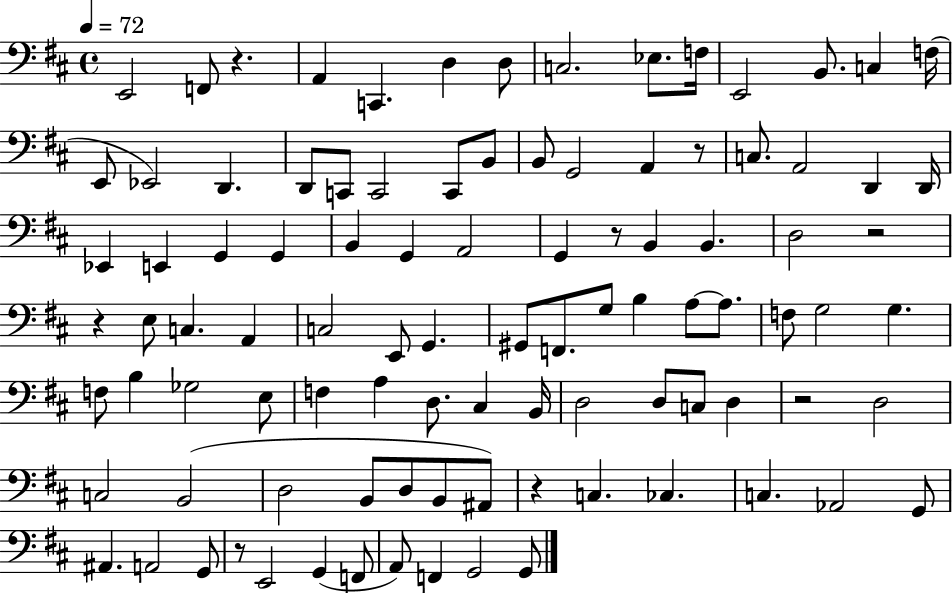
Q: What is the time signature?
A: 4/4